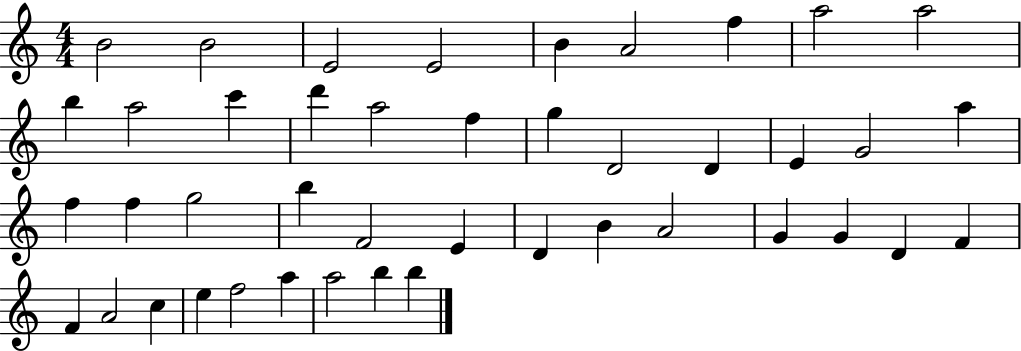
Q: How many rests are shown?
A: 0